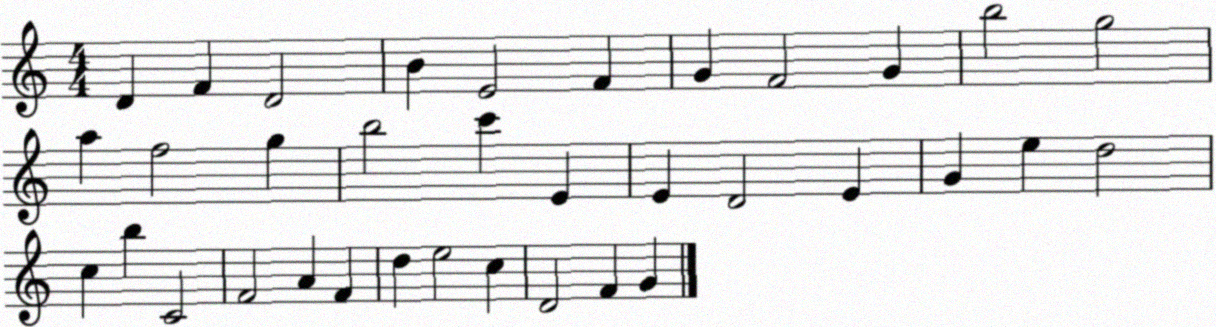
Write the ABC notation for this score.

X:1
T:
M:4/4
L:1/8
K:C
D2 F2 D4 | B2 E4 F2 | G2 F4 G2 | b4 g4 |
a2 f4 g2 | b4 c'2 E2 | E2 D4 E2 | G2 e2 d4 |
c2 b2 C4 | F4 A2 F2 | d2 e4 c2 | D4 F2 G2 |]